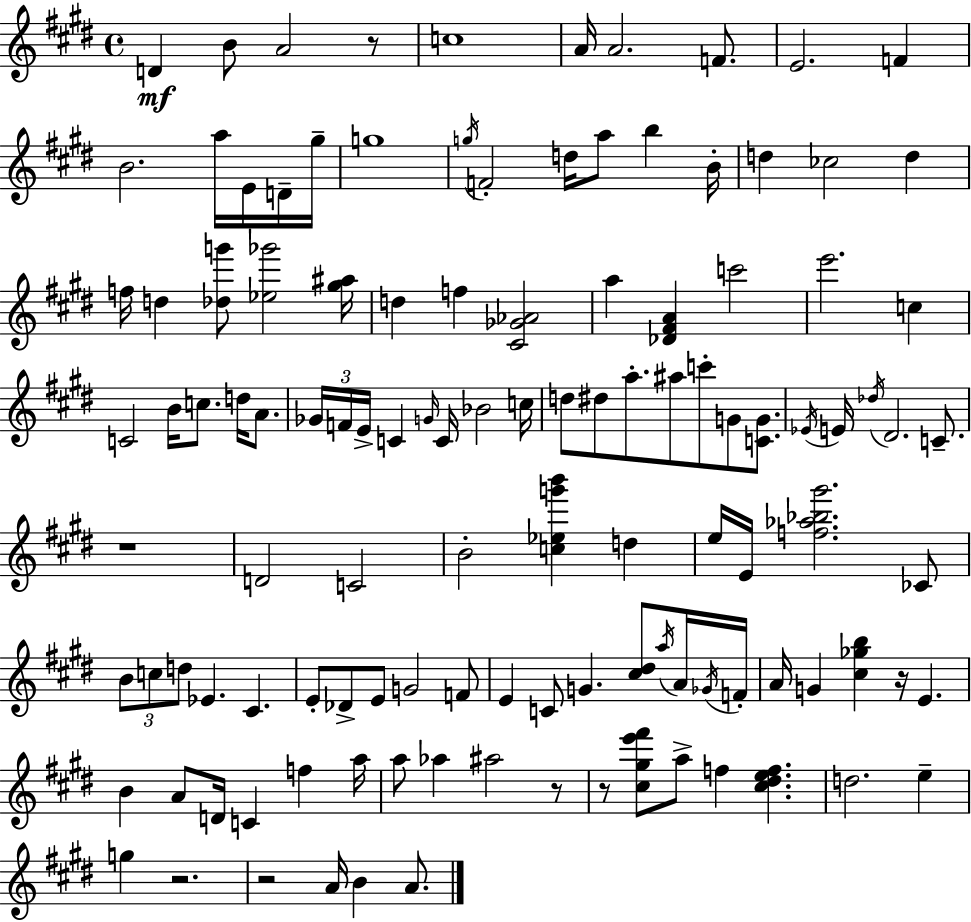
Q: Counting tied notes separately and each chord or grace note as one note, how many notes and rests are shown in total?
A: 119